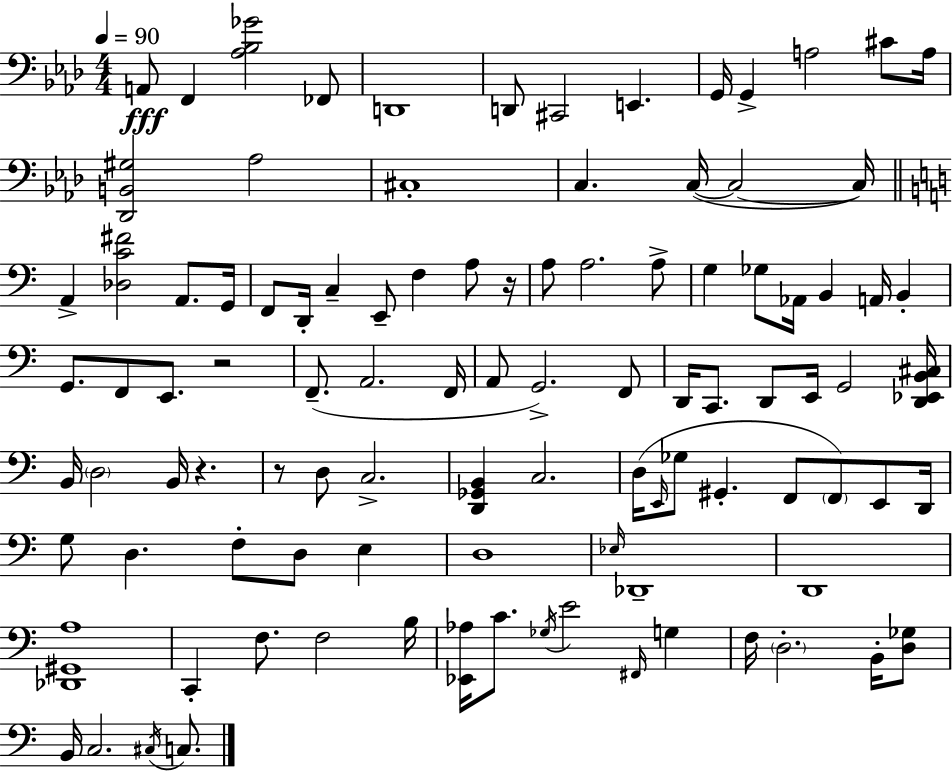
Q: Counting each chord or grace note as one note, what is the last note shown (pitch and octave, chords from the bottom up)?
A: C3